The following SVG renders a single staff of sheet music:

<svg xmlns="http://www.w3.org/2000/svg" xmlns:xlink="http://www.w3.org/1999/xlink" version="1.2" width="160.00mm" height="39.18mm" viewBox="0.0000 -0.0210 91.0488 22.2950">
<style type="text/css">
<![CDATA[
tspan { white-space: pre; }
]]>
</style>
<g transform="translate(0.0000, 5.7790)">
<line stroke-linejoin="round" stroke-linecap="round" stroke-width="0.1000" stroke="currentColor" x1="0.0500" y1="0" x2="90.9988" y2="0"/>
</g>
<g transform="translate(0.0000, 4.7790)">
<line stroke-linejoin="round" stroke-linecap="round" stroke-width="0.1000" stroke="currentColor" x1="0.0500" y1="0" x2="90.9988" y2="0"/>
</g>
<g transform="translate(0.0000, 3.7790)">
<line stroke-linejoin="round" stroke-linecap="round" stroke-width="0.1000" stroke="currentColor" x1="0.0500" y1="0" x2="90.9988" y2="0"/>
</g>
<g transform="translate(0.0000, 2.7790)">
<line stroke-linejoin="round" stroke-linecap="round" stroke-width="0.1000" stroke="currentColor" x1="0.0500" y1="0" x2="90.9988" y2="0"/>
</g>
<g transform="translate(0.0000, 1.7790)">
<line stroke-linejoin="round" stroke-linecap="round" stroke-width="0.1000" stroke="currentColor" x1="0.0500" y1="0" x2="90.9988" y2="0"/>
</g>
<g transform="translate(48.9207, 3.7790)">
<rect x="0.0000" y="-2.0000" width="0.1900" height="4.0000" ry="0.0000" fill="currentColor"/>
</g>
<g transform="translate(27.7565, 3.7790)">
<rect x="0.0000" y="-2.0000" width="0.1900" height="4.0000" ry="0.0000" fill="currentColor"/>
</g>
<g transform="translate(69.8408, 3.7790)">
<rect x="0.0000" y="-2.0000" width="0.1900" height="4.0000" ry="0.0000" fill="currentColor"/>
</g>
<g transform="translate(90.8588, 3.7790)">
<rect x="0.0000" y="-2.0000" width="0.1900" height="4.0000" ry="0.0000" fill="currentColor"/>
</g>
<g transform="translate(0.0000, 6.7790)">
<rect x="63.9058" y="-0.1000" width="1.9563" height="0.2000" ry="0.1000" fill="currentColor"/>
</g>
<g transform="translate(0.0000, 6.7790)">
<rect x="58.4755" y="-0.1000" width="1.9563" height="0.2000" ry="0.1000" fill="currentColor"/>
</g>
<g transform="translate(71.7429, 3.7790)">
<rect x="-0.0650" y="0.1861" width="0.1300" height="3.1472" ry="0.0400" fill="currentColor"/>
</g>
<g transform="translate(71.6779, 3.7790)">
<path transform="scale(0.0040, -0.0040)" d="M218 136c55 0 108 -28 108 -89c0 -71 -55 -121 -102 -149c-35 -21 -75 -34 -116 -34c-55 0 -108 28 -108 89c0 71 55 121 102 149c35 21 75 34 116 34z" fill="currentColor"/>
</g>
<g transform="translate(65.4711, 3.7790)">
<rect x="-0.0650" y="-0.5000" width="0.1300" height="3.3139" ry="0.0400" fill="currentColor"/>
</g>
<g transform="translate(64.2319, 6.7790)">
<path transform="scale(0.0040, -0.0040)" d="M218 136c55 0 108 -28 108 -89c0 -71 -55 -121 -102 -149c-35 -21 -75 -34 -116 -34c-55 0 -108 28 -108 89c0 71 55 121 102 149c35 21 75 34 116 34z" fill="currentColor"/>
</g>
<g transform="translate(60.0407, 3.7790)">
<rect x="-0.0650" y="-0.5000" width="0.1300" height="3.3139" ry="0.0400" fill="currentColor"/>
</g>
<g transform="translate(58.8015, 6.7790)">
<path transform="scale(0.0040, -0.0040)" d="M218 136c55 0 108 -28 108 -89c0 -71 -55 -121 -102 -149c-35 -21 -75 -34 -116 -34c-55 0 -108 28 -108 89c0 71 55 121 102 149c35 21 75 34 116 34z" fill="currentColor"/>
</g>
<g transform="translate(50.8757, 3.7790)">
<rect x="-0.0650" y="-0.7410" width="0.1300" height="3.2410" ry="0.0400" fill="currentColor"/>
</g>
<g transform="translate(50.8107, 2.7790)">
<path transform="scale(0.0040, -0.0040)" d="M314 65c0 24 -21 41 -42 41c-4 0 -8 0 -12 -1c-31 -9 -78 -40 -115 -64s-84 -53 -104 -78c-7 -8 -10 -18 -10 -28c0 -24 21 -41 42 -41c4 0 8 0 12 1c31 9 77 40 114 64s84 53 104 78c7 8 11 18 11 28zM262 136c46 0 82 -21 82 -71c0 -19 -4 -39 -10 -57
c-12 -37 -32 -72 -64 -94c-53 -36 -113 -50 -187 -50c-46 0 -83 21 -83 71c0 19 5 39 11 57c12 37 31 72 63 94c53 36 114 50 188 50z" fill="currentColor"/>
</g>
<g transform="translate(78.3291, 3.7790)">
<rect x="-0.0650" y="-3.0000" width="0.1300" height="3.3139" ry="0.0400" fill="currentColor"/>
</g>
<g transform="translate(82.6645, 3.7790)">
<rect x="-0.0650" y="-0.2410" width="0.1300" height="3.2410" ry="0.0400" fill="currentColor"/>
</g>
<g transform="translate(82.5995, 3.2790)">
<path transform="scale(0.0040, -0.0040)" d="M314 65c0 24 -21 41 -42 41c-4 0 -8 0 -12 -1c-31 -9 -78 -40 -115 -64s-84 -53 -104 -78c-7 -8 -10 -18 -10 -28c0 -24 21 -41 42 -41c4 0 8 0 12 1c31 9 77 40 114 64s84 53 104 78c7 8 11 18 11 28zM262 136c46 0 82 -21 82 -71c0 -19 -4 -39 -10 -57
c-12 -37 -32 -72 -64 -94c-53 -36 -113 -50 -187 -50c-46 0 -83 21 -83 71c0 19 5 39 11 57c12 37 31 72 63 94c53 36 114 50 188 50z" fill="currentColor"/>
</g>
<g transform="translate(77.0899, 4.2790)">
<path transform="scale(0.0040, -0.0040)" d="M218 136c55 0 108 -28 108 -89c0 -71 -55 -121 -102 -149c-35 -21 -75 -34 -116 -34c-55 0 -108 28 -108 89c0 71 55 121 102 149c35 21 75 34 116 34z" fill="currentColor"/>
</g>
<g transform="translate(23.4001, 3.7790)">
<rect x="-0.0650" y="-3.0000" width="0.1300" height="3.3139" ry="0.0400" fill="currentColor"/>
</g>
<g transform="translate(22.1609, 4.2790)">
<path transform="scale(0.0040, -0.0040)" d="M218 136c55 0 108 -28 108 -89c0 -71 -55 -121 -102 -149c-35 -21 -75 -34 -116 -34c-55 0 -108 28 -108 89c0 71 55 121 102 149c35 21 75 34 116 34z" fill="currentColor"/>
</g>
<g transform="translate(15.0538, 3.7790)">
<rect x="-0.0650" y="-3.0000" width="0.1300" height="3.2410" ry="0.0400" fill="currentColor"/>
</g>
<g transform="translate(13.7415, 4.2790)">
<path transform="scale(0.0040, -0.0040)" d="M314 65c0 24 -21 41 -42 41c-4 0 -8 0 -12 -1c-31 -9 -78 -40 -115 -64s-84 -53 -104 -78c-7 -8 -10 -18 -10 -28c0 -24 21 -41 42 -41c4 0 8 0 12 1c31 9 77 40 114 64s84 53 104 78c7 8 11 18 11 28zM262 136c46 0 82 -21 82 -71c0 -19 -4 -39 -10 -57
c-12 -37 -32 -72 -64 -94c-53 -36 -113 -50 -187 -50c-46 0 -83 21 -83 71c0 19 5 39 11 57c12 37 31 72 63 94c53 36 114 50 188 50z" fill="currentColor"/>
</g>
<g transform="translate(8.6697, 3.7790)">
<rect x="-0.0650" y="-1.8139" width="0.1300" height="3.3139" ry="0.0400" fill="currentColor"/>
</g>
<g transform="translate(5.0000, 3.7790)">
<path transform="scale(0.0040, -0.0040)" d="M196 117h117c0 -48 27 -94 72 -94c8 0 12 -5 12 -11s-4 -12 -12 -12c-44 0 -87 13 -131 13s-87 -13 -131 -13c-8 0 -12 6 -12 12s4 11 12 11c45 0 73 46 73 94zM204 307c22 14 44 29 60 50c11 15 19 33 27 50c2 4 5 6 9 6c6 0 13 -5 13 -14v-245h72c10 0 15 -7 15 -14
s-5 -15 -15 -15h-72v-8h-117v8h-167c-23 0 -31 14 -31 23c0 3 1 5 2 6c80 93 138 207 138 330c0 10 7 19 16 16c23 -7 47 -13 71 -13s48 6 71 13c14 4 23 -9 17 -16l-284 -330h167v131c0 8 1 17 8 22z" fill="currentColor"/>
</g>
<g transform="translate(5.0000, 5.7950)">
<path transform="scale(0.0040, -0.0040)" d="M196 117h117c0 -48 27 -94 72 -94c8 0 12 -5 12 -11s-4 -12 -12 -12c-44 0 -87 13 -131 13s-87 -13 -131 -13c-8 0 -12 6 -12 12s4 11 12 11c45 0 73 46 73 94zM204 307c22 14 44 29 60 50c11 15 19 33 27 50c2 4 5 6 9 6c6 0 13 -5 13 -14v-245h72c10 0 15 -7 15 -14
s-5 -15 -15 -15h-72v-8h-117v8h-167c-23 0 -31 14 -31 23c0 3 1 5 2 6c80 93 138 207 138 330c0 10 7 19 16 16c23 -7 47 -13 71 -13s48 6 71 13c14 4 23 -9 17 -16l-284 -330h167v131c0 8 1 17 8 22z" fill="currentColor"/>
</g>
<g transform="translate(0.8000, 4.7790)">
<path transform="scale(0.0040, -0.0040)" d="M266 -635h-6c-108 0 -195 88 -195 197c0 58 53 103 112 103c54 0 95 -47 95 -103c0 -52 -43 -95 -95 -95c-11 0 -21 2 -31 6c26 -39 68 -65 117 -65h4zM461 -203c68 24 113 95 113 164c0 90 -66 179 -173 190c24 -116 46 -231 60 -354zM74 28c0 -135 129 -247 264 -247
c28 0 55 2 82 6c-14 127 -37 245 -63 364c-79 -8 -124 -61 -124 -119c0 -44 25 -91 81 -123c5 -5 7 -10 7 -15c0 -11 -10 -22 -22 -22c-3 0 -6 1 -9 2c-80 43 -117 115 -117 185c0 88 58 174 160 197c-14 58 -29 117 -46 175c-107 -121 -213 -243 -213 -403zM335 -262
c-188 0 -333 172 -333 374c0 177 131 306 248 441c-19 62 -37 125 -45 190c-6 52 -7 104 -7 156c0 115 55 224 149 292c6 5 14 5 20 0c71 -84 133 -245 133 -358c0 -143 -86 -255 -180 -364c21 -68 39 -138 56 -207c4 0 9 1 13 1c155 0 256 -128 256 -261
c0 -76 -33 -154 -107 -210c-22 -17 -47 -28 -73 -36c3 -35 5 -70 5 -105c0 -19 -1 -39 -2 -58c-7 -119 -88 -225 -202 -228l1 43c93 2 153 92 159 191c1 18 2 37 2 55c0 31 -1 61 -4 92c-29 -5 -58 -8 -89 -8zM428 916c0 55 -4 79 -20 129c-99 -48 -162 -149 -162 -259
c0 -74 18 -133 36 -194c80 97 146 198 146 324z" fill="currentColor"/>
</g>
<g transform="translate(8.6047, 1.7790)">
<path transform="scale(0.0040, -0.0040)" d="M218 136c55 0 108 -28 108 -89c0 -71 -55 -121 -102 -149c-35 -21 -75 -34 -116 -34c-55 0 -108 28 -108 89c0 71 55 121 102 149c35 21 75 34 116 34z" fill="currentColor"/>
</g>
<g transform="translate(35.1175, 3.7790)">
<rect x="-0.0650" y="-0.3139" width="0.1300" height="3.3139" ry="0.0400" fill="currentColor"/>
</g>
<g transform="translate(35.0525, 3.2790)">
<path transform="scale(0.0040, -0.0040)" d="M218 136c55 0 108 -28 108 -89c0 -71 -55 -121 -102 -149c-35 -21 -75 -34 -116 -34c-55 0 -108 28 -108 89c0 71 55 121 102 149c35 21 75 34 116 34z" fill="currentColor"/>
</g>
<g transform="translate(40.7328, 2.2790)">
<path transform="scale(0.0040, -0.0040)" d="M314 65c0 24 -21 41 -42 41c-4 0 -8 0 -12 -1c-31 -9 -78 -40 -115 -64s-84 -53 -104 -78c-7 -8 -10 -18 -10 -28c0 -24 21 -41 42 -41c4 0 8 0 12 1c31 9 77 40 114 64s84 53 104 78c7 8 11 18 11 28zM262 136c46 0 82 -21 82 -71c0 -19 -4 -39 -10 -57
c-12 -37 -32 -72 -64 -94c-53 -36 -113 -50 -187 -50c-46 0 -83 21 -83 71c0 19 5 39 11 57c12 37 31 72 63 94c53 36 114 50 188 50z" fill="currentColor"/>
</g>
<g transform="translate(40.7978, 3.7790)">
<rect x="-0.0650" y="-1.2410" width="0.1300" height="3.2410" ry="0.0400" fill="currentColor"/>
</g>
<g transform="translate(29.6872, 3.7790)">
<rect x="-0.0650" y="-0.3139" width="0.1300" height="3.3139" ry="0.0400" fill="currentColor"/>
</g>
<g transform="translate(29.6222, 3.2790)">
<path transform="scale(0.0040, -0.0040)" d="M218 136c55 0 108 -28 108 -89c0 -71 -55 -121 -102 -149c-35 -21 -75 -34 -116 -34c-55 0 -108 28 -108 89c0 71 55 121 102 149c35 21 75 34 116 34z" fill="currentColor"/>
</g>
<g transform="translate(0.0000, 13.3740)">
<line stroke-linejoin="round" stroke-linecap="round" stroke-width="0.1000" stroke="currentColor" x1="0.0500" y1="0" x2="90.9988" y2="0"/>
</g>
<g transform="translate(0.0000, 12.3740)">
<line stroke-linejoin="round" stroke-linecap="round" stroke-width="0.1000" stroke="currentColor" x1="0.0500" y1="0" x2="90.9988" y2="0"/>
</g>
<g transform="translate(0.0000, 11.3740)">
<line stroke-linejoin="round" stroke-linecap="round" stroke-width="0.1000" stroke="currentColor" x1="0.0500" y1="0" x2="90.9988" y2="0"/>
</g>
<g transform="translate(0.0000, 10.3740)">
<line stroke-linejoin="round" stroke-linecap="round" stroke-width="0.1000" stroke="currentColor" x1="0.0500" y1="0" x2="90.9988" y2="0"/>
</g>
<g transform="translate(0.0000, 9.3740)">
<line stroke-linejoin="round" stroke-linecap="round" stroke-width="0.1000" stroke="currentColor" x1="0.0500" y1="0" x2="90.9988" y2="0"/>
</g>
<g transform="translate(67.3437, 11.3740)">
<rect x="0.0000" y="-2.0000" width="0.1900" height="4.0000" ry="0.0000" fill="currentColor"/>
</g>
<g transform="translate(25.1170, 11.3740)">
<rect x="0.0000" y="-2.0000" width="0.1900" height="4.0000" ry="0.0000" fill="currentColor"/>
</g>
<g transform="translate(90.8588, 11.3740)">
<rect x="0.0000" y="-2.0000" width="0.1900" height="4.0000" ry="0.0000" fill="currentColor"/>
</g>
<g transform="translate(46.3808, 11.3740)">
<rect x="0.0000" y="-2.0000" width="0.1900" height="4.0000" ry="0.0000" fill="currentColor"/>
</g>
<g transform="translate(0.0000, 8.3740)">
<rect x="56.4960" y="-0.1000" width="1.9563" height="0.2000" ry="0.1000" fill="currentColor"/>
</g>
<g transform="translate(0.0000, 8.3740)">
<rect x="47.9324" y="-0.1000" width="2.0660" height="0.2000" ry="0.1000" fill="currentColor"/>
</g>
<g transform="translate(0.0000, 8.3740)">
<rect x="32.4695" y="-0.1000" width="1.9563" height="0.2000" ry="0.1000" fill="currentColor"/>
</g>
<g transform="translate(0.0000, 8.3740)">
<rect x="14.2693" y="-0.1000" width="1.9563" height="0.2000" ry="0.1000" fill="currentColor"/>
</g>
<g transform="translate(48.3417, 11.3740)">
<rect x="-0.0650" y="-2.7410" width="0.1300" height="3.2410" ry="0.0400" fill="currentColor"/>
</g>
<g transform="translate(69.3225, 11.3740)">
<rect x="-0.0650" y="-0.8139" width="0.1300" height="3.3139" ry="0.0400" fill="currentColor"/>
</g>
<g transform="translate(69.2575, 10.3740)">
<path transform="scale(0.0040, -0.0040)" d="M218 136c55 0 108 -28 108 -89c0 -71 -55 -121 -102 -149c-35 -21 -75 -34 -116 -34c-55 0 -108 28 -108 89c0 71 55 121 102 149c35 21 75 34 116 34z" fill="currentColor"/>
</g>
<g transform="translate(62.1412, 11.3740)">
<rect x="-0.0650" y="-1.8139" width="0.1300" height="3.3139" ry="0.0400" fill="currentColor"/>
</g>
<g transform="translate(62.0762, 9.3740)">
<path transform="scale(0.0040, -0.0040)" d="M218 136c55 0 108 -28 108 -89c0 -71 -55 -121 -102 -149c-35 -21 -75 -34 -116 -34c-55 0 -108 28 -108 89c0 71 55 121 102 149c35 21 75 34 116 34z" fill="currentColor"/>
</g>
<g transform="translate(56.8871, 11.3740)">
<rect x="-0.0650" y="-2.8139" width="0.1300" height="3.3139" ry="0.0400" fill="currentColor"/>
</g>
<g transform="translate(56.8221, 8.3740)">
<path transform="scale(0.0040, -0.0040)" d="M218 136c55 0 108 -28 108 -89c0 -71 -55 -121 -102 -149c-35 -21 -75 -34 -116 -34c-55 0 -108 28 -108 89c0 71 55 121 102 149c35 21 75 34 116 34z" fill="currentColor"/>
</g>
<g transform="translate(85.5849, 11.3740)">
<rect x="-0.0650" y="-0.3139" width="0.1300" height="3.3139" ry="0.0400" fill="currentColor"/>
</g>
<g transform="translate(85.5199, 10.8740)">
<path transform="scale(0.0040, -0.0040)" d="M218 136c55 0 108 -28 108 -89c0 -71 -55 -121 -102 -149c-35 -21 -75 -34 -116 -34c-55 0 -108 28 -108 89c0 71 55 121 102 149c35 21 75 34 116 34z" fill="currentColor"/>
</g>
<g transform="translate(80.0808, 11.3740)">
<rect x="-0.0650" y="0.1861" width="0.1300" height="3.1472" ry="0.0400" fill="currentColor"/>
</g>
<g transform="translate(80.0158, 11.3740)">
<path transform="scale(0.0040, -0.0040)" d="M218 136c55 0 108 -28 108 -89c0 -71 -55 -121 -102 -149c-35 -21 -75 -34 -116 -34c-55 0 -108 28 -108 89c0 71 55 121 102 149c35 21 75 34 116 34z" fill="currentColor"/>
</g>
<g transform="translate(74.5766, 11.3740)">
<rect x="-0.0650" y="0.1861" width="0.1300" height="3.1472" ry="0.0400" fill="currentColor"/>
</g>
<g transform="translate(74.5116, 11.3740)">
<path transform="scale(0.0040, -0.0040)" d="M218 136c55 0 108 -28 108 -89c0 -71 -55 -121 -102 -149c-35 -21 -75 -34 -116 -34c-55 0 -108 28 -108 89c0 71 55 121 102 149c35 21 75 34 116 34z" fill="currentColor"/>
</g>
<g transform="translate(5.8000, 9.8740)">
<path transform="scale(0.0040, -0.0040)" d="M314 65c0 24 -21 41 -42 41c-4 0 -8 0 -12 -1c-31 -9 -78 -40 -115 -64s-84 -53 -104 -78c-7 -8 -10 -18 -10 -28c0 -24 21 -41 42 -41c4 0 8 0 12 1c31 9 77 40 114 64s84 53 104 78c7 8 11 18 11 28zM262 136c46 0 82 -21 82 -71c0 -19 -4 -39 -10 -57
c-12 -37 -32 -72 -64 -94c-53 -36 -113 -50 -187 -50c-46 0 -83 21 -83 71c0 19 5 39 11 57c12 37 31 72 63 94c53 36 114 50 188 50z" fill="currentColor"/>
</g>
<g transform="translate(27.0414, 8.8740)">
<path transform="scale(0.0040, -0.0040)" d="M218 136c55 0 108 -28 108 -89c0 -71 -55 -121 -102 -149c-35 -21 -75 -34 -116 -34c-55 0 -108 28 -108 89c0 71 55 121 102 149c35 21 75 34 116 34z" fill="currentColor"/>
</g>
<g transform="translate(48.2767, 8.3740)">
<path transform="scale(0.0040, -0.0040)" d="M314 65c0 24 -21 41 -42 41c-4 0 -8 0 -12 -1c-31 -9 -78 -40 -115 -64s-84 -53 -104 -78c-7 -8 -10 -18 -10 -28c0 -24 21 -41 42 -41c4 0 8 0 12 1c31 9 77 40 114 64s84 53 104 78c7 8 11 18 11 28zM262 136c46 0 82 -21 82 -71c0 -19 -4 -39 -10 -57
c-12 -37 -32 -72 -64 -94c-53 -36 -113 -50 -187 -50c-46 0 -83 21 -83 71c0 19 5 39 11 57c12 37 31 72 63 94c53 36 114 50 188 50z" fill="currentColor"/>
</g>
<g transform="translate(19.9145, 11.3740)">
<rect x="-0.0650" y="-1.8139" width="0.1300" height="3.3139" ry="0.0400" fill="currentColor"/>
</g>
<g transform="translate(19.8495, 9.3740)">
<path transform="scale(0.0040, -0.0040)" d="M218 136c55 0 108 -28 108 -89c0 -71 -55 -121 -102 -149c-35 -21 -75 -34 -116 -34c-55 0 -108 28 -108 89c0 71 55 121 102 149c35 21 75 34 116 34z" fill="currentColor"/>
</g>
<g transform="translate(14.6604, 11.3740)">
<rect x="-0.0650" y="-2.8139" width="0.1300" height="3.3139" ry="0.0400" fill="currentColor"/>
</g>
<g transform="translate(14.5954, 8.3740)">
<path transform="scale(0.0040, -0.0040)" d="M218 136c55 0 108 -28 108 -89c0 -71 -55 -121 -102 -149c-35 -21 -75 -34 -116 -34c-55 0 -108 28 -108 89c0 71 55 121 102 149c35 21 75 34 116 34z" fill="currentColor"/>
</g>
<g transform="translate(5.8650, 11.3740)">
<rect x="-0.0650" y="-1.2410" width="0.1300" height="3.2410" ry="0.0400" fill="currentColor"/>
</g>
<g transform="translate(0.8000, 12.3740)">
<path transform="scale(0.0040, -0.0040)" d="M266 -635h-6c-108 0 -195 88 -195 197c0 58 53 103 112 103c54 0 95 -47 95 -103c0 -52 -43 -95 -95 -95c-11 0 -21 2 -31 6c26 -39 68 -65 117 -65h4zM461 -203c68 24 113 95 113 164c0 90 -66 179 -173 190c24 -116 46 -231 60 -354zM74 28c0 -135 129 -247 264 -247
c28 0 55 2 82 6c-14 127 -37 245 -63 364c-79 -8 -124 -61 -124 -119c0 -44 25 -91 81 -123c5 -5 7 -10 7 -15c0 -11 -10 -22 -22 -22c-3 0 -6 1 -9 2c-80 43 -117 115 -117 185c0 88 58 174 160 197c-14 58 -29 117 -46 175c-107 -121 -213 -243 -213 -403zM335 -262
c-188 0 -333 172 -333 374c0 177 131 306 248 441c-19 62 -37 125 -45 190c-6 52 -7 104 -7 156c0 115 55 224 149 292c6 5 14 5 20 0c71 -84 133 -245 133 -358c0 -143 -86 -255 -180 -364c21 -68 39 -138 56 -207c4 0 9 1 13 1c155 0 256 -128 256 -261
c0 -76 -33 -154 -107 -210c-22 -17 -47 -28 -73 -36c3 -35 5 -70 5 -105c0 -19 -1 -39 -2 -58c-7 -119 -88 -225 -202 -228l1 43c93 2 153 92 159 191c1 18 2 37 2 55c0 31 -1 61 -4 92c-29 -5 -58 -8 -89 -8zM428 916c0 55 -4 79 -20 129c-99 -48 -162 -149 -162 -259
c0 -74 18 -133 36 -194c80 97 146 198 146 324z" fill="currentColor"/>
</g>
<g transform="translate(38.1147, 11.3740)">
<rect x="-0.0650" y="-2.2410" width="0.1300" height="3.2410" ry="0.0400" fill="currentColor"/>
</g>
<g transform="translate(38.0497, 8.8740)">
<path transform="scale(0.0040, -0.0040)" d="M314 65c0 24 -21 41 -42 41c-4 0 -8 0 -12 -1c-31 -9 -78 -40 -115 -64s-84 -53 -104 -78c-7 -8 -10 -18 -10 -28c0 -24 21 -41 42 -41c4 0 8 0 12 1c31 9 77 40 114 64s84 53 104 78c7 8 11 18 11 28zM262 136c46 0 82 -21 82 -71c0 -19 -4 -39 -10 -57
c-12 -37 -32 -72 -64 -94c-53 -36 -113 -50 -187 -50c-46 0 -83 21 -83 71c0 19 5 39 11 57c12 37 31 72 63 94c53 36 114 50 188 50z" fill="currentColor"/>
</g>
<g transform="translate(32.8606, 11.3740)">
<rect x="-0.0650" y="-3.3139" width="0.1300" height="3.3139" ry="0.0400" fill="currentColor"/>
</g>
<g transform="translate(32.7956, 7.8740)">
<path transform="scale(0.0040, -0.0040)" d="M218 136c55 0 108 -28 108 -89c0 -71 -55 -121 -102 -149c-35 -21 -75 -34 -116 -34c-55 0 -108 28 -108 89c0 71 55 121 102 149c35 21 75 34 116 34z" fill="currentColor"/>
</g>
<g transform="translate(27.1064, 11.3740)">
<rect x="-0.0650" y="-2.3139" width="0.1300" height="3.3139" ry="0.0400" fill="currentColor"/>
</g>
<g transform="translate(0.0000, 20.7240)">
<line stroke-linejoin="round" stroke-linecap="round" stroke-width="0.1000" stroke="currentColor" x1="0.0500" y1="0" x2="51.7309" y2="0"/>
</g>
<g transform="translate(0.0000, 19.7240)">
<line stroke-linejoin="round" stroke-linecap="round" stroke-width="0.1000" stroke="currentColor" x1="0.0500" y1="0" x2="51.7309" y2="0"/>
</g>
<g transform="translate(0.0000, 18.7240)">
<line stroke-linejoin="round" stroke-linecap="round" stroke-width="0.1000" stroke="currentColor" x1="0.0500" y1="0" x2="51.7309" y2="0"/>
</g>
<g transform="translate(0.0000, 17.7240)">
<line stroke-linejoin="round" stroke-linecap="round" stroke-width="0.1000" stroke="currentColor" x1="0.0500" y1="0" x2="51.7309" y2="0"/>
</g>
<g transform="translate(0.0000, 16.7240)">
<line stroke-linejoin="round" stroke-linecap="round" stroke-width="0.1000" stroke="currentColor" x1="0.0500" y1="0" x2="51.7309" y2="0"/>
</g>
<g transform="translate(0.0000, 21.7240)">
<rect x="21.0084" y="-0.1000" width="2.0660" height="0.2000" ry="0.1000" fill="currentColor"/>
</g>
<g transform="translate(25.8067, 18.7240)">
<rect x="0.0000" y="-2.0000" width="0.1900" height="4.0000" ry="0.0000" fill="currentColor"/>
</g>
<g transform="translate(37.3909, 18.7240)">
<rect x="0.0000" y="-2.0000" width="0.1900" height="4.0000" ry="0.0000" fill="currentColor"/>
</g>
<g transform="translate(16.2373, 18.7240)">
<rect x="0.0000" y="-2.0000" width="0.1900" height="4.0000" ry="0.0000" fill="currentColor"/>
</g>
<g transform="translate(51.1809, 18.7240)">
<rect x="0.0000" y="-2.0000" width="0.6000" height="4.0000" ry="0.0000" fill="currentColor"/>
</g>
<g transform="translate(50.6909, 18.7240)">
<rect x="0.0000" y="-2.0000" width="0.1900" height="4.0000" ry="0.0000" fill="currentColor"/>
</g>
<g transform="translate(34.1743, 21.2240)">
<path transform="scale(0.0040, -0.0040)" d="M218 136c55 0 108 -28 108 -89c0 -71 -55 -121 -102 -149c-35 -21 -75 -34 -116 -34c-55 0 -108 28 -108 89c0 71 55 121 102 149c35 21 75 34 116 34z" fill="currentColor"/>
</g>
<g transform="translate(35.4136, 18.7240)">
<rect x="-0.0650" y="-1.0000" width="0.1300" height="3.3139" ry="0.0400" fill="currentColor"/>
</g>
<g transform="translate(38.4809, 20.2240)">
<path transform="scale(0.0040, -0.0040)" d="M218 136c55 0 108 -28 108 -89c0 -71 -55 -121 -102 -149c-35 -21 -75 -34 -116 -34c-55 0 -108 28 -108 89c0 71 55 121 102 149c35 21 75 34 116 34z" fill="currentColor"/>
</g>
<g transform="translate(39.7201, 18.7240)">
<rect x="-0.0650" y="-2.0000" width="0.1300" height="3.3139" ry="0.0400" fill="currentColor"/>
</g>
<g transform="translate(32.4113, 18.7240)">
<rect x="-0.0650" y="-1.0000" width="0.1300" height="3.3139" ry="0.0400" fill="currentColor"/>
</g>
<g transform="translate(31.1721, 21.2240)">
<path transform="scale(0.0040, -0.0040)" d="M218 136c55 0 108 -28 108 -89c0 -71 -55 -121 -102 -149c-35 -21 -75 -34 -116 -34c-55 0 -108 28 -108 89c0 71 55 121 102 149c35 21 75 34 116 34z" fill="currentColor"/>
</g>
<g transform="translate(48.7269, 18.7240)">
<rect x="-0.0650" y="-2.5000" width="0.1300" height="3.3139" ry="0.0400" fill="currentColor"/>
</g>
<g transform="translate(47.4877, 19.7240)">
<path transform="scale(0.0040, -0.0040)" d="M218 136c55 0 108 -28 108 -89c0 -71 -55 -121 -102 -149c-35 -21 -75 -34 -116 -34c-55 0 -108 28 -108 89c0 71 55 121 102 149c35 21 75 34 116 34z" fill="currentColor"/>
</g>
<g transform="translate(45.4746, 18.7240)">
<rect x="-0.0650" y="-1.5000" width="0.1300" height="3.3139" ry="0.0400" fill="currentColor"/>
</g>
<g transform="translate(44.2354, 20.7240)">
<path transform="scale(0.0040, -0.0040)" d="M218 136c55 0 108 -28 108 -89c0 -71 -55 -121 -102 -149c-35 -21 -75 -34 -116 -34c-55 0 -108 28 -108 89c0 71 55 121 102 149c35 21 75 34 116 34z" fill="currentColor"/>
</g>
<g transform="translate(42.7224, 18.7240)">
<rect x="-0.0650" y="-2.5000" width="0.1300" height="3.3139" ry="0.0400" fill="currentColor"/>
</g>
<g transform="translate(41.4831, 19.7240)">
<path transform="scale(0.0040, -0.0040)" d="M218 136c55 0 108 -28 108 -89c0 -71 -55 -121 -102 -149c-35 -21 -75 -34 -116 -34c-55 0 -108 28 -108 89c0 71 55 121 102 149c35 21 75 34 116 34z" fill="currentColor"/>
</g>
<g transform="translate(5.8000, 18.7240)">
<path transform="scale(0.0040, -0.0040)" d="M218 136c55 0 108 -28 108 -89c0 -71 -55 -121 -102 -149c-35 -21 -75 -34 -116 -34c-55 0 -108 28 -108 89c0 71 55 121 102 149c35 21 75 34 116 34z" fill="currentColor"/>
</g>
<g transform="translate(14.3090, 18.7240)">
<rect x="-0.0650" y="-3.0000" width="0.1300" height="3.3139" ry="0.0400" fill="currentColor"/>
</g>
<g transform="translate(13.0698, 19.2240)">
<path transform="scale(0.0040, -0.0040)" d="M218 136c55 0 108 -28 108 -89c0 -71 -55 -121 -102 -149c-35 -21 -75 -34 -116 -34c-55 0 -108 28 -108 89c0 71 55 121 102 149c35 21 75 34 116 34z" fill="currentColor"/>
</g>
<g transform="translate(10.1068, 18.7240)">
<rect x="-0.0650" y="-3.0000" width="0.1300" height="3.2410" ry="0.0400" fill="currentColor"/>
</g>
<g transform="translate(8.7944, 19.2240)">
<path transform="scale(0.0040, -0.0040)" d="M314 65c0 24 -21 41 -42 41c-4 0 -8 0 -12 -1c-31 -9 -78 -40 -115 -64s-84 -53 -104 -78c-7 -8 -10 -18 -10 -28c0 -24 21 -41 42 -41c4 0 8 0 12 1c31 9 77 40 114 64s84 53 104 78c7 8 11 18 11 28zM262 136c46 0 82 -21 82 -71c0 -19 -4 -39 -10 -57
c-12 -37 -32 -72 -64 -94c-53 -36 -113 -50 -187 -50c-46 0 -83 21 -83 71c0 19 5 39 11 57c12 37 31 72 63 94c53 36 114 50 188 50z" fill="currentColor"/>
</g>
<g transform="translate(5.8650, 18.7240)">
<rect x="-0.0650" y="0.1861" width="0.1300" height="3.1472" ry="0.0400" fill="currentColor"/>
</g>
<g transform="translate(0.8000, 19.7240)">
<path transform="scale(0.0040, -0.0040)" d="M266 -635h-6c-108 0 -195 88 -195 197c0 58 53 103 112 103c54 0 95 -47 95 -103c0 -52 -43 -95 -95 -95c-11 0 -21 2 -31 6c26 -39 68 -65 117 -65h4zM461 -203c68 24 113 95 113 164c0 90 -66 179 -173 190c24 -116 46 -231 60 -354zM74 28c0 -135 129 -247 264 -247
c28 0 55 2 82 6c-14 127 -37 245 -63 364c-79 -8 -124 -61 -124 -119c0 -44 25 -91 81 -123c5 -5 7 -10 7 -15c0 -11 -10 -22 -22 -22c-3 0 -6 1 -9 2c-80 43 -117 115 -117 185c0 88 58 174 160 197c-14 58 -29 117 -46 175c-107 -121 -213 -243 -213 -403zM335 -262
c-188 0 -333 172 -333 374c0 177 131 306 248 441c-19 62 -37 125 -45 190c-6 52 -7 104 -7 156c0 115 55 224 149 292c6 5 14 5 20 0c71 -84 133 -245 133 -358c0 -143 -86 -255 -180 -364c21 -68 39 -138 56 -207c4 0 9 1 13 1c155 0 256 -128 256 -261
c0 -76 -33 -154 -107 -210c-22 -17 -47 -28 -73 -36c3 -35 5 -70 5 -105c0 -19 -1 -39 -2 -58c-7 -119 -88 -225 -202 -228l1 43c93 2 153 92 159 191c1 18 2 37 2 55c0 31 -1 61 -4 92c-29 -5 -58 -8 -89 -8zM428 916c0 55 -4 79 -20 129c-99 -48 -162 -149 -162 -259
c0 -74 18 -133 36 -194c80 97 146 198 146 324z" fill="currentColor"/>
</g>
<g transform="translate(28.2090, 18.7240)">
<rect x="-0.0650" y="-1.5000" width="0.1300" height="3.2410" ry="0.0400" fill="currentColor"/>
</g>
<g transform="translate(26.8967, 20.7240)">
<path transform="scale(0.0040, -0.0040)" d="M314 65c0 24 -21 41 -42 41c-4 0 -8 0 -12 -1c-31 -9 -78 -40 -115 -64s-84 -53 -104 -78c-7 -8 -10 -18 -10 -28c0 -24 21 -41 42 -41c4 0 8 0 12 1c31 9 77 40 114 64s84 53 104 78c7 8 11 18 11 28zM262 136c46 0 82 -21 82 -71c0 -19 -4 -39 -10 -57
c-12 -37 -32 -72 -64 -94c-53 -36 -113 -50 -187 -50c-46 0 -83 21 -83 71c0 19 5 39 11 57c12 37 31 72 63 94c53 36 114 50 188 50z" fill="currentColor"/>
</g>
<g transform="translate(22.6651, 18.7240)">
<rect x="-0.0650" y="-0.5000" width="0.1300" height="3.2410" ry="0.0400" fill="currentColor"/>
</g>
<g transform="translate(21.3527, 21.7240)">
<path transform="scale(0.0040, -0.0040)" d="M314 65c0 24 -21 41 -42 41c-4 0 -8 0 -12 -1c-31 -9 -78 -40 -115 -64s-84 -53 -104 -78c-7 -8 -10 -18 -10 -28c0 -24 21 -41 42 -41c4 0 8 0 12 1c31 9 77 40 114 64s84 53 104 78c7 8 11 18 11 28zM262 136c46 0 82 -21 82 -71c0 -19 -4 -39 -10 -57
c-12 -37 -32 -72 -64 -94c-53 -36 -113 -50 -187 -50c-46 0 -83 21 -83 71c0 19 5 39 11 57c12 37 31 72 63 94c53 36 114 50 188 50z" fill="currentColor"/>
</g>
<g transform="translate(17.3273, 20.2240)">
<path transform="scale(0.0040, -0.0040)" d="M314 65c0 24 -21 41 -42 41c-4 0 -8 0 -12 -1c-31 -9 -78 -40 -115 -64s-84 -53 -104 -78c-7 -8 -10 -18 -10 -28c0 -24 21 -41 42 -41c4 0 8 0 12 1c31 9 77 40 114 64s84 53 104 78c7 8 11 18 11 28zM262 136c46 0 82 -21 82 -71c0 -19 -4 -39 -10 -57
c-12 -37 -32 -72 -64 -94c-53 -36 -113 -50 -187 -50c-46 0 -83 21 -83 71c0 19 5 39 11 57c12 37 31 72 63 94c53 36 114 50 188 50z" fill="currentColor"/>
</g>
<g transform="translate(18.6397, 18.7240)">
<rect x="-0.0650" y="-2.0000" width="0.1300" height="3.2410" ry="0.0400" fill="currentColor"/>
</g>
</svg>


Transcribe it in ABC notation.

X:1
T:
M:4/4
L:1/8
K:C
f2 A4 A2 | c2 c2 e4 | d4 C2 C2 | B2 A2 c4 |
e4 a2 f2 | g2 b2 g4 | a4 a2 f2 | d2 B2 B2 c2 |
B2 A4 A2 | F4 C4 | E4 D2 D2 | F2 G2 E2 G2 |]